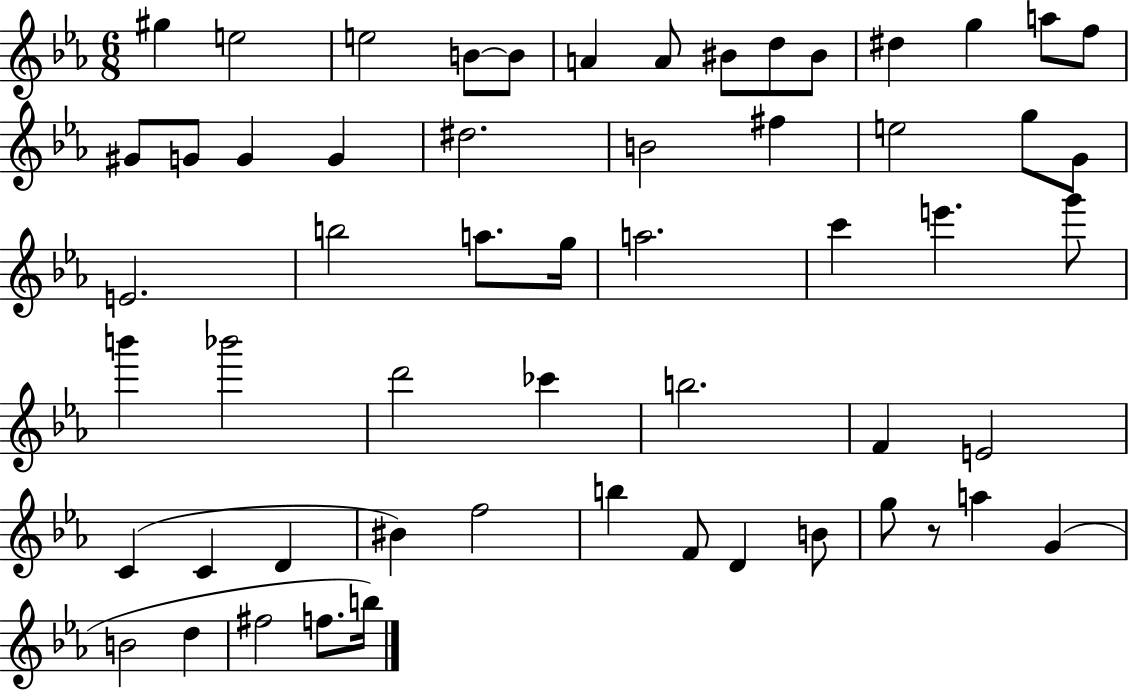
G#5/q E5/h E5/h B4/e B4/e A4/q A4/e B#4/e D5/e B#4/e D#5/q G5/q A5/e F5/e G#4/e G4/e G4/q G4/q D#5/h. B4/h F#5/q E5/h G5/e G4/e E4/h. B5/h A5/e. G5/s A5/h. C6/q E6/q. G6/e B6/q Bb6/h D6/h Cb6/q B5/h. F4/q E4/h C4/q C4/q D4/q B#4/q F5/h B5/q F4/e D4/q B4/e G5/e R/e A5/q G4/q B4/h D5/q F#5/h F5/e. B5/s